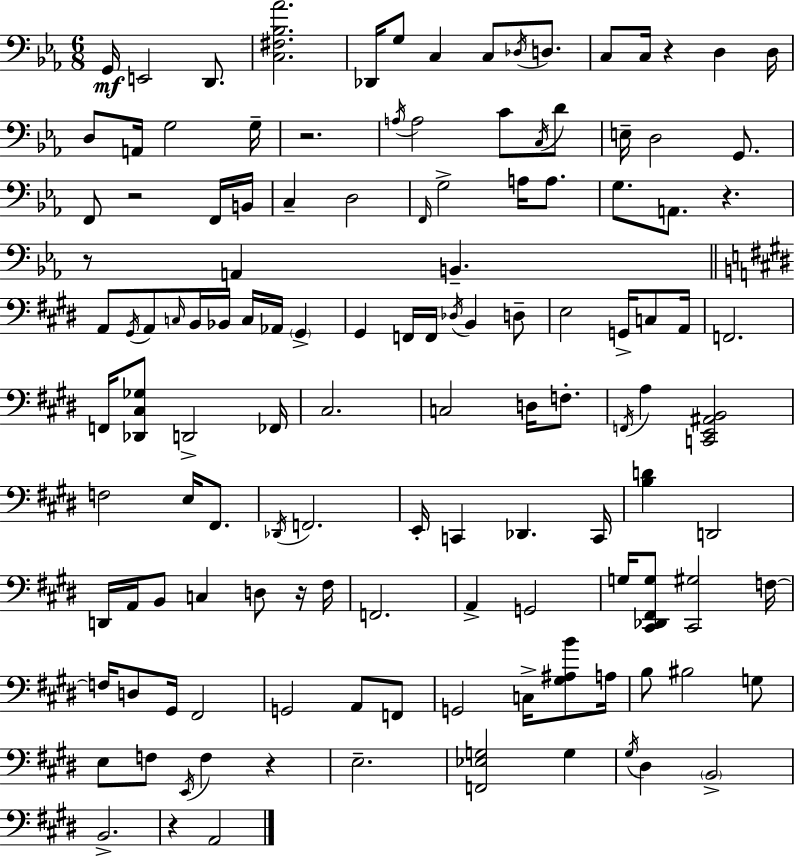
X:1
T:
M:6/8
L:1/8
K:Cm clef=bass
!mf!G,,/2 =E,,4 D,,3/2 | [C,^F,B,A]6 | _D,,/2 G, C,2 C, {/_D,/2} =D,3/2 | C, C,/2 z2 D,2 D,/2 |
D, =A,,/2 G,4 !tenuto!G,/2 | z6 | {/=A,/2} =A,4 C {/C,/2} D | !tenuto!=E,/2 D,4 G,,3/2 |
F,, z4 F,,/2 =B,,/2 | !tenuto!C,2 D,4 | {F,,/2} !accent!G,4 =A,/2 =A,3/2 | G,3/2 =A,,3/2 z3 |
z =A,,2 !tenuto!=B,,3 ||
K:E clef=bass
A,, {/G,,/2} A,, {=C,/2} B,,/2 _B,,/2 =C,/2 _A,,/2 !accent!G,,2 | G,,2 =F,,/2 =F,,/2 {/_D,/2} B,,2 !tenuto!=D, | E,4 !accent!=G,,/2 =C, A,,/2 | =F,,6 |
=F,,/2 [_D,,C,_G,] !accent!=D,,4 _F,,/2 | C,6 | =C,4 =D,/2 .=F,3/2 | {/=F,,/2} A,2 [=C,,E,,^A,,B,,]4 |
=F,4 E,/2 ^F,,3/2 | {/_D,,/2} =F,,6 | .E,,/2 =C,,2 _D,,3 =C,,/2 | [B,=D]2 =D,,4 |
=D,,/2 A,,/2 B,, =C,2 =D, z/2 F,/2 | =F,,6 | !accent!A,,2 =G,,4 | =G,/2 [C,,_D,,F,,=G,] [C,,^G,]4 =F,/2- |
=F,/2 =D, G,,/2 ^F,,4 | =G,,4 A,, =F,, | =G,,4 !accent!=C,/2 [^G,^A,B] =A,/2 | B, ^B,4 =G, |
E, =F, {/E,,/2} =F,2 z2 | !tenuto!E,6 | [=F,,_E,=G,]4 =G,2 | {/G,/2} D,2 !accent!B,,4 |
!accent!B,,6 | z2 A,,4 |]